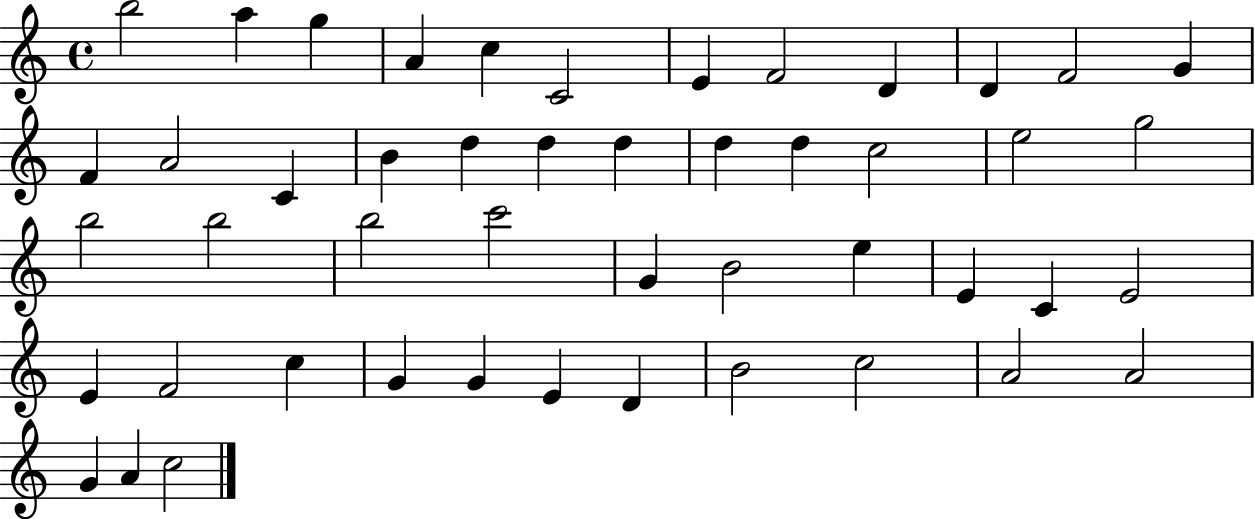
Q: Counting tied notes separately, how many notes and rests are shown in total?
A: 48